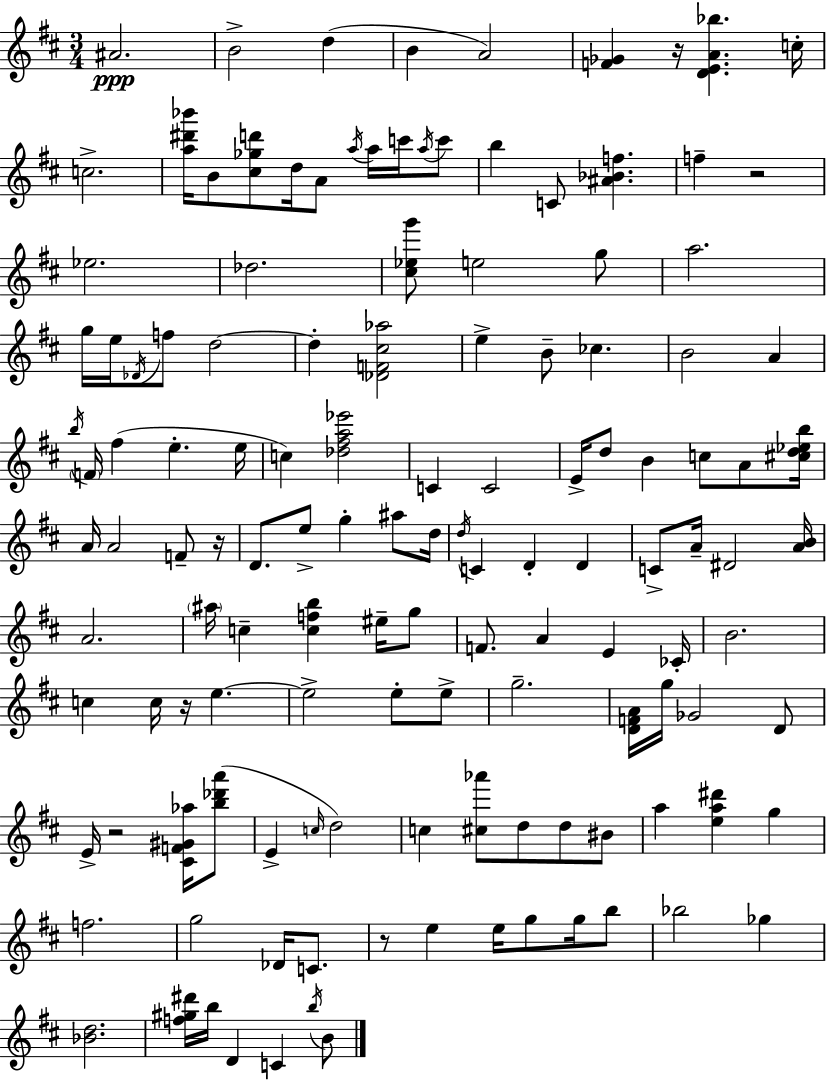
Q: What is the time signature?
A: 3/4